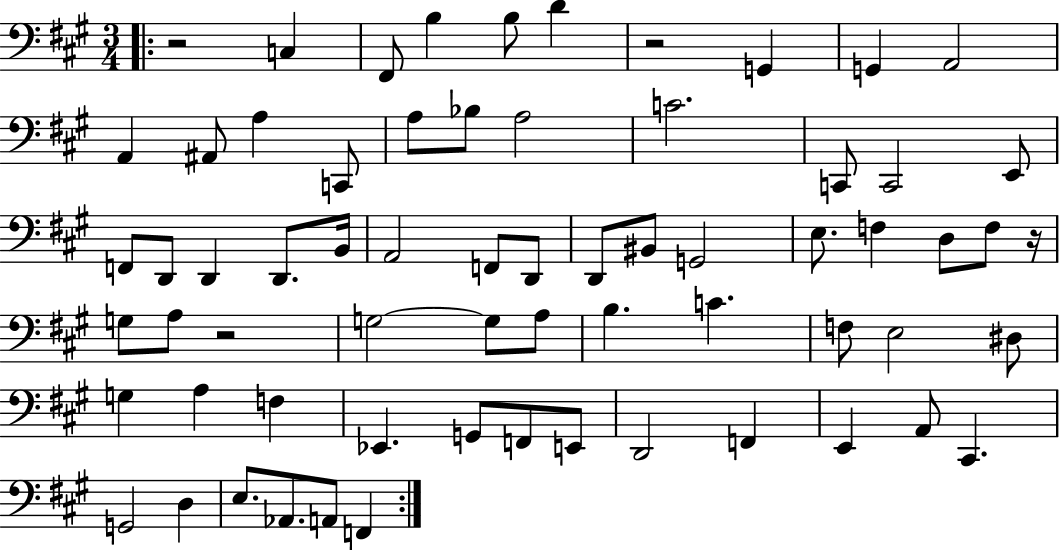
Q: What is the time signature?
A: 3/4